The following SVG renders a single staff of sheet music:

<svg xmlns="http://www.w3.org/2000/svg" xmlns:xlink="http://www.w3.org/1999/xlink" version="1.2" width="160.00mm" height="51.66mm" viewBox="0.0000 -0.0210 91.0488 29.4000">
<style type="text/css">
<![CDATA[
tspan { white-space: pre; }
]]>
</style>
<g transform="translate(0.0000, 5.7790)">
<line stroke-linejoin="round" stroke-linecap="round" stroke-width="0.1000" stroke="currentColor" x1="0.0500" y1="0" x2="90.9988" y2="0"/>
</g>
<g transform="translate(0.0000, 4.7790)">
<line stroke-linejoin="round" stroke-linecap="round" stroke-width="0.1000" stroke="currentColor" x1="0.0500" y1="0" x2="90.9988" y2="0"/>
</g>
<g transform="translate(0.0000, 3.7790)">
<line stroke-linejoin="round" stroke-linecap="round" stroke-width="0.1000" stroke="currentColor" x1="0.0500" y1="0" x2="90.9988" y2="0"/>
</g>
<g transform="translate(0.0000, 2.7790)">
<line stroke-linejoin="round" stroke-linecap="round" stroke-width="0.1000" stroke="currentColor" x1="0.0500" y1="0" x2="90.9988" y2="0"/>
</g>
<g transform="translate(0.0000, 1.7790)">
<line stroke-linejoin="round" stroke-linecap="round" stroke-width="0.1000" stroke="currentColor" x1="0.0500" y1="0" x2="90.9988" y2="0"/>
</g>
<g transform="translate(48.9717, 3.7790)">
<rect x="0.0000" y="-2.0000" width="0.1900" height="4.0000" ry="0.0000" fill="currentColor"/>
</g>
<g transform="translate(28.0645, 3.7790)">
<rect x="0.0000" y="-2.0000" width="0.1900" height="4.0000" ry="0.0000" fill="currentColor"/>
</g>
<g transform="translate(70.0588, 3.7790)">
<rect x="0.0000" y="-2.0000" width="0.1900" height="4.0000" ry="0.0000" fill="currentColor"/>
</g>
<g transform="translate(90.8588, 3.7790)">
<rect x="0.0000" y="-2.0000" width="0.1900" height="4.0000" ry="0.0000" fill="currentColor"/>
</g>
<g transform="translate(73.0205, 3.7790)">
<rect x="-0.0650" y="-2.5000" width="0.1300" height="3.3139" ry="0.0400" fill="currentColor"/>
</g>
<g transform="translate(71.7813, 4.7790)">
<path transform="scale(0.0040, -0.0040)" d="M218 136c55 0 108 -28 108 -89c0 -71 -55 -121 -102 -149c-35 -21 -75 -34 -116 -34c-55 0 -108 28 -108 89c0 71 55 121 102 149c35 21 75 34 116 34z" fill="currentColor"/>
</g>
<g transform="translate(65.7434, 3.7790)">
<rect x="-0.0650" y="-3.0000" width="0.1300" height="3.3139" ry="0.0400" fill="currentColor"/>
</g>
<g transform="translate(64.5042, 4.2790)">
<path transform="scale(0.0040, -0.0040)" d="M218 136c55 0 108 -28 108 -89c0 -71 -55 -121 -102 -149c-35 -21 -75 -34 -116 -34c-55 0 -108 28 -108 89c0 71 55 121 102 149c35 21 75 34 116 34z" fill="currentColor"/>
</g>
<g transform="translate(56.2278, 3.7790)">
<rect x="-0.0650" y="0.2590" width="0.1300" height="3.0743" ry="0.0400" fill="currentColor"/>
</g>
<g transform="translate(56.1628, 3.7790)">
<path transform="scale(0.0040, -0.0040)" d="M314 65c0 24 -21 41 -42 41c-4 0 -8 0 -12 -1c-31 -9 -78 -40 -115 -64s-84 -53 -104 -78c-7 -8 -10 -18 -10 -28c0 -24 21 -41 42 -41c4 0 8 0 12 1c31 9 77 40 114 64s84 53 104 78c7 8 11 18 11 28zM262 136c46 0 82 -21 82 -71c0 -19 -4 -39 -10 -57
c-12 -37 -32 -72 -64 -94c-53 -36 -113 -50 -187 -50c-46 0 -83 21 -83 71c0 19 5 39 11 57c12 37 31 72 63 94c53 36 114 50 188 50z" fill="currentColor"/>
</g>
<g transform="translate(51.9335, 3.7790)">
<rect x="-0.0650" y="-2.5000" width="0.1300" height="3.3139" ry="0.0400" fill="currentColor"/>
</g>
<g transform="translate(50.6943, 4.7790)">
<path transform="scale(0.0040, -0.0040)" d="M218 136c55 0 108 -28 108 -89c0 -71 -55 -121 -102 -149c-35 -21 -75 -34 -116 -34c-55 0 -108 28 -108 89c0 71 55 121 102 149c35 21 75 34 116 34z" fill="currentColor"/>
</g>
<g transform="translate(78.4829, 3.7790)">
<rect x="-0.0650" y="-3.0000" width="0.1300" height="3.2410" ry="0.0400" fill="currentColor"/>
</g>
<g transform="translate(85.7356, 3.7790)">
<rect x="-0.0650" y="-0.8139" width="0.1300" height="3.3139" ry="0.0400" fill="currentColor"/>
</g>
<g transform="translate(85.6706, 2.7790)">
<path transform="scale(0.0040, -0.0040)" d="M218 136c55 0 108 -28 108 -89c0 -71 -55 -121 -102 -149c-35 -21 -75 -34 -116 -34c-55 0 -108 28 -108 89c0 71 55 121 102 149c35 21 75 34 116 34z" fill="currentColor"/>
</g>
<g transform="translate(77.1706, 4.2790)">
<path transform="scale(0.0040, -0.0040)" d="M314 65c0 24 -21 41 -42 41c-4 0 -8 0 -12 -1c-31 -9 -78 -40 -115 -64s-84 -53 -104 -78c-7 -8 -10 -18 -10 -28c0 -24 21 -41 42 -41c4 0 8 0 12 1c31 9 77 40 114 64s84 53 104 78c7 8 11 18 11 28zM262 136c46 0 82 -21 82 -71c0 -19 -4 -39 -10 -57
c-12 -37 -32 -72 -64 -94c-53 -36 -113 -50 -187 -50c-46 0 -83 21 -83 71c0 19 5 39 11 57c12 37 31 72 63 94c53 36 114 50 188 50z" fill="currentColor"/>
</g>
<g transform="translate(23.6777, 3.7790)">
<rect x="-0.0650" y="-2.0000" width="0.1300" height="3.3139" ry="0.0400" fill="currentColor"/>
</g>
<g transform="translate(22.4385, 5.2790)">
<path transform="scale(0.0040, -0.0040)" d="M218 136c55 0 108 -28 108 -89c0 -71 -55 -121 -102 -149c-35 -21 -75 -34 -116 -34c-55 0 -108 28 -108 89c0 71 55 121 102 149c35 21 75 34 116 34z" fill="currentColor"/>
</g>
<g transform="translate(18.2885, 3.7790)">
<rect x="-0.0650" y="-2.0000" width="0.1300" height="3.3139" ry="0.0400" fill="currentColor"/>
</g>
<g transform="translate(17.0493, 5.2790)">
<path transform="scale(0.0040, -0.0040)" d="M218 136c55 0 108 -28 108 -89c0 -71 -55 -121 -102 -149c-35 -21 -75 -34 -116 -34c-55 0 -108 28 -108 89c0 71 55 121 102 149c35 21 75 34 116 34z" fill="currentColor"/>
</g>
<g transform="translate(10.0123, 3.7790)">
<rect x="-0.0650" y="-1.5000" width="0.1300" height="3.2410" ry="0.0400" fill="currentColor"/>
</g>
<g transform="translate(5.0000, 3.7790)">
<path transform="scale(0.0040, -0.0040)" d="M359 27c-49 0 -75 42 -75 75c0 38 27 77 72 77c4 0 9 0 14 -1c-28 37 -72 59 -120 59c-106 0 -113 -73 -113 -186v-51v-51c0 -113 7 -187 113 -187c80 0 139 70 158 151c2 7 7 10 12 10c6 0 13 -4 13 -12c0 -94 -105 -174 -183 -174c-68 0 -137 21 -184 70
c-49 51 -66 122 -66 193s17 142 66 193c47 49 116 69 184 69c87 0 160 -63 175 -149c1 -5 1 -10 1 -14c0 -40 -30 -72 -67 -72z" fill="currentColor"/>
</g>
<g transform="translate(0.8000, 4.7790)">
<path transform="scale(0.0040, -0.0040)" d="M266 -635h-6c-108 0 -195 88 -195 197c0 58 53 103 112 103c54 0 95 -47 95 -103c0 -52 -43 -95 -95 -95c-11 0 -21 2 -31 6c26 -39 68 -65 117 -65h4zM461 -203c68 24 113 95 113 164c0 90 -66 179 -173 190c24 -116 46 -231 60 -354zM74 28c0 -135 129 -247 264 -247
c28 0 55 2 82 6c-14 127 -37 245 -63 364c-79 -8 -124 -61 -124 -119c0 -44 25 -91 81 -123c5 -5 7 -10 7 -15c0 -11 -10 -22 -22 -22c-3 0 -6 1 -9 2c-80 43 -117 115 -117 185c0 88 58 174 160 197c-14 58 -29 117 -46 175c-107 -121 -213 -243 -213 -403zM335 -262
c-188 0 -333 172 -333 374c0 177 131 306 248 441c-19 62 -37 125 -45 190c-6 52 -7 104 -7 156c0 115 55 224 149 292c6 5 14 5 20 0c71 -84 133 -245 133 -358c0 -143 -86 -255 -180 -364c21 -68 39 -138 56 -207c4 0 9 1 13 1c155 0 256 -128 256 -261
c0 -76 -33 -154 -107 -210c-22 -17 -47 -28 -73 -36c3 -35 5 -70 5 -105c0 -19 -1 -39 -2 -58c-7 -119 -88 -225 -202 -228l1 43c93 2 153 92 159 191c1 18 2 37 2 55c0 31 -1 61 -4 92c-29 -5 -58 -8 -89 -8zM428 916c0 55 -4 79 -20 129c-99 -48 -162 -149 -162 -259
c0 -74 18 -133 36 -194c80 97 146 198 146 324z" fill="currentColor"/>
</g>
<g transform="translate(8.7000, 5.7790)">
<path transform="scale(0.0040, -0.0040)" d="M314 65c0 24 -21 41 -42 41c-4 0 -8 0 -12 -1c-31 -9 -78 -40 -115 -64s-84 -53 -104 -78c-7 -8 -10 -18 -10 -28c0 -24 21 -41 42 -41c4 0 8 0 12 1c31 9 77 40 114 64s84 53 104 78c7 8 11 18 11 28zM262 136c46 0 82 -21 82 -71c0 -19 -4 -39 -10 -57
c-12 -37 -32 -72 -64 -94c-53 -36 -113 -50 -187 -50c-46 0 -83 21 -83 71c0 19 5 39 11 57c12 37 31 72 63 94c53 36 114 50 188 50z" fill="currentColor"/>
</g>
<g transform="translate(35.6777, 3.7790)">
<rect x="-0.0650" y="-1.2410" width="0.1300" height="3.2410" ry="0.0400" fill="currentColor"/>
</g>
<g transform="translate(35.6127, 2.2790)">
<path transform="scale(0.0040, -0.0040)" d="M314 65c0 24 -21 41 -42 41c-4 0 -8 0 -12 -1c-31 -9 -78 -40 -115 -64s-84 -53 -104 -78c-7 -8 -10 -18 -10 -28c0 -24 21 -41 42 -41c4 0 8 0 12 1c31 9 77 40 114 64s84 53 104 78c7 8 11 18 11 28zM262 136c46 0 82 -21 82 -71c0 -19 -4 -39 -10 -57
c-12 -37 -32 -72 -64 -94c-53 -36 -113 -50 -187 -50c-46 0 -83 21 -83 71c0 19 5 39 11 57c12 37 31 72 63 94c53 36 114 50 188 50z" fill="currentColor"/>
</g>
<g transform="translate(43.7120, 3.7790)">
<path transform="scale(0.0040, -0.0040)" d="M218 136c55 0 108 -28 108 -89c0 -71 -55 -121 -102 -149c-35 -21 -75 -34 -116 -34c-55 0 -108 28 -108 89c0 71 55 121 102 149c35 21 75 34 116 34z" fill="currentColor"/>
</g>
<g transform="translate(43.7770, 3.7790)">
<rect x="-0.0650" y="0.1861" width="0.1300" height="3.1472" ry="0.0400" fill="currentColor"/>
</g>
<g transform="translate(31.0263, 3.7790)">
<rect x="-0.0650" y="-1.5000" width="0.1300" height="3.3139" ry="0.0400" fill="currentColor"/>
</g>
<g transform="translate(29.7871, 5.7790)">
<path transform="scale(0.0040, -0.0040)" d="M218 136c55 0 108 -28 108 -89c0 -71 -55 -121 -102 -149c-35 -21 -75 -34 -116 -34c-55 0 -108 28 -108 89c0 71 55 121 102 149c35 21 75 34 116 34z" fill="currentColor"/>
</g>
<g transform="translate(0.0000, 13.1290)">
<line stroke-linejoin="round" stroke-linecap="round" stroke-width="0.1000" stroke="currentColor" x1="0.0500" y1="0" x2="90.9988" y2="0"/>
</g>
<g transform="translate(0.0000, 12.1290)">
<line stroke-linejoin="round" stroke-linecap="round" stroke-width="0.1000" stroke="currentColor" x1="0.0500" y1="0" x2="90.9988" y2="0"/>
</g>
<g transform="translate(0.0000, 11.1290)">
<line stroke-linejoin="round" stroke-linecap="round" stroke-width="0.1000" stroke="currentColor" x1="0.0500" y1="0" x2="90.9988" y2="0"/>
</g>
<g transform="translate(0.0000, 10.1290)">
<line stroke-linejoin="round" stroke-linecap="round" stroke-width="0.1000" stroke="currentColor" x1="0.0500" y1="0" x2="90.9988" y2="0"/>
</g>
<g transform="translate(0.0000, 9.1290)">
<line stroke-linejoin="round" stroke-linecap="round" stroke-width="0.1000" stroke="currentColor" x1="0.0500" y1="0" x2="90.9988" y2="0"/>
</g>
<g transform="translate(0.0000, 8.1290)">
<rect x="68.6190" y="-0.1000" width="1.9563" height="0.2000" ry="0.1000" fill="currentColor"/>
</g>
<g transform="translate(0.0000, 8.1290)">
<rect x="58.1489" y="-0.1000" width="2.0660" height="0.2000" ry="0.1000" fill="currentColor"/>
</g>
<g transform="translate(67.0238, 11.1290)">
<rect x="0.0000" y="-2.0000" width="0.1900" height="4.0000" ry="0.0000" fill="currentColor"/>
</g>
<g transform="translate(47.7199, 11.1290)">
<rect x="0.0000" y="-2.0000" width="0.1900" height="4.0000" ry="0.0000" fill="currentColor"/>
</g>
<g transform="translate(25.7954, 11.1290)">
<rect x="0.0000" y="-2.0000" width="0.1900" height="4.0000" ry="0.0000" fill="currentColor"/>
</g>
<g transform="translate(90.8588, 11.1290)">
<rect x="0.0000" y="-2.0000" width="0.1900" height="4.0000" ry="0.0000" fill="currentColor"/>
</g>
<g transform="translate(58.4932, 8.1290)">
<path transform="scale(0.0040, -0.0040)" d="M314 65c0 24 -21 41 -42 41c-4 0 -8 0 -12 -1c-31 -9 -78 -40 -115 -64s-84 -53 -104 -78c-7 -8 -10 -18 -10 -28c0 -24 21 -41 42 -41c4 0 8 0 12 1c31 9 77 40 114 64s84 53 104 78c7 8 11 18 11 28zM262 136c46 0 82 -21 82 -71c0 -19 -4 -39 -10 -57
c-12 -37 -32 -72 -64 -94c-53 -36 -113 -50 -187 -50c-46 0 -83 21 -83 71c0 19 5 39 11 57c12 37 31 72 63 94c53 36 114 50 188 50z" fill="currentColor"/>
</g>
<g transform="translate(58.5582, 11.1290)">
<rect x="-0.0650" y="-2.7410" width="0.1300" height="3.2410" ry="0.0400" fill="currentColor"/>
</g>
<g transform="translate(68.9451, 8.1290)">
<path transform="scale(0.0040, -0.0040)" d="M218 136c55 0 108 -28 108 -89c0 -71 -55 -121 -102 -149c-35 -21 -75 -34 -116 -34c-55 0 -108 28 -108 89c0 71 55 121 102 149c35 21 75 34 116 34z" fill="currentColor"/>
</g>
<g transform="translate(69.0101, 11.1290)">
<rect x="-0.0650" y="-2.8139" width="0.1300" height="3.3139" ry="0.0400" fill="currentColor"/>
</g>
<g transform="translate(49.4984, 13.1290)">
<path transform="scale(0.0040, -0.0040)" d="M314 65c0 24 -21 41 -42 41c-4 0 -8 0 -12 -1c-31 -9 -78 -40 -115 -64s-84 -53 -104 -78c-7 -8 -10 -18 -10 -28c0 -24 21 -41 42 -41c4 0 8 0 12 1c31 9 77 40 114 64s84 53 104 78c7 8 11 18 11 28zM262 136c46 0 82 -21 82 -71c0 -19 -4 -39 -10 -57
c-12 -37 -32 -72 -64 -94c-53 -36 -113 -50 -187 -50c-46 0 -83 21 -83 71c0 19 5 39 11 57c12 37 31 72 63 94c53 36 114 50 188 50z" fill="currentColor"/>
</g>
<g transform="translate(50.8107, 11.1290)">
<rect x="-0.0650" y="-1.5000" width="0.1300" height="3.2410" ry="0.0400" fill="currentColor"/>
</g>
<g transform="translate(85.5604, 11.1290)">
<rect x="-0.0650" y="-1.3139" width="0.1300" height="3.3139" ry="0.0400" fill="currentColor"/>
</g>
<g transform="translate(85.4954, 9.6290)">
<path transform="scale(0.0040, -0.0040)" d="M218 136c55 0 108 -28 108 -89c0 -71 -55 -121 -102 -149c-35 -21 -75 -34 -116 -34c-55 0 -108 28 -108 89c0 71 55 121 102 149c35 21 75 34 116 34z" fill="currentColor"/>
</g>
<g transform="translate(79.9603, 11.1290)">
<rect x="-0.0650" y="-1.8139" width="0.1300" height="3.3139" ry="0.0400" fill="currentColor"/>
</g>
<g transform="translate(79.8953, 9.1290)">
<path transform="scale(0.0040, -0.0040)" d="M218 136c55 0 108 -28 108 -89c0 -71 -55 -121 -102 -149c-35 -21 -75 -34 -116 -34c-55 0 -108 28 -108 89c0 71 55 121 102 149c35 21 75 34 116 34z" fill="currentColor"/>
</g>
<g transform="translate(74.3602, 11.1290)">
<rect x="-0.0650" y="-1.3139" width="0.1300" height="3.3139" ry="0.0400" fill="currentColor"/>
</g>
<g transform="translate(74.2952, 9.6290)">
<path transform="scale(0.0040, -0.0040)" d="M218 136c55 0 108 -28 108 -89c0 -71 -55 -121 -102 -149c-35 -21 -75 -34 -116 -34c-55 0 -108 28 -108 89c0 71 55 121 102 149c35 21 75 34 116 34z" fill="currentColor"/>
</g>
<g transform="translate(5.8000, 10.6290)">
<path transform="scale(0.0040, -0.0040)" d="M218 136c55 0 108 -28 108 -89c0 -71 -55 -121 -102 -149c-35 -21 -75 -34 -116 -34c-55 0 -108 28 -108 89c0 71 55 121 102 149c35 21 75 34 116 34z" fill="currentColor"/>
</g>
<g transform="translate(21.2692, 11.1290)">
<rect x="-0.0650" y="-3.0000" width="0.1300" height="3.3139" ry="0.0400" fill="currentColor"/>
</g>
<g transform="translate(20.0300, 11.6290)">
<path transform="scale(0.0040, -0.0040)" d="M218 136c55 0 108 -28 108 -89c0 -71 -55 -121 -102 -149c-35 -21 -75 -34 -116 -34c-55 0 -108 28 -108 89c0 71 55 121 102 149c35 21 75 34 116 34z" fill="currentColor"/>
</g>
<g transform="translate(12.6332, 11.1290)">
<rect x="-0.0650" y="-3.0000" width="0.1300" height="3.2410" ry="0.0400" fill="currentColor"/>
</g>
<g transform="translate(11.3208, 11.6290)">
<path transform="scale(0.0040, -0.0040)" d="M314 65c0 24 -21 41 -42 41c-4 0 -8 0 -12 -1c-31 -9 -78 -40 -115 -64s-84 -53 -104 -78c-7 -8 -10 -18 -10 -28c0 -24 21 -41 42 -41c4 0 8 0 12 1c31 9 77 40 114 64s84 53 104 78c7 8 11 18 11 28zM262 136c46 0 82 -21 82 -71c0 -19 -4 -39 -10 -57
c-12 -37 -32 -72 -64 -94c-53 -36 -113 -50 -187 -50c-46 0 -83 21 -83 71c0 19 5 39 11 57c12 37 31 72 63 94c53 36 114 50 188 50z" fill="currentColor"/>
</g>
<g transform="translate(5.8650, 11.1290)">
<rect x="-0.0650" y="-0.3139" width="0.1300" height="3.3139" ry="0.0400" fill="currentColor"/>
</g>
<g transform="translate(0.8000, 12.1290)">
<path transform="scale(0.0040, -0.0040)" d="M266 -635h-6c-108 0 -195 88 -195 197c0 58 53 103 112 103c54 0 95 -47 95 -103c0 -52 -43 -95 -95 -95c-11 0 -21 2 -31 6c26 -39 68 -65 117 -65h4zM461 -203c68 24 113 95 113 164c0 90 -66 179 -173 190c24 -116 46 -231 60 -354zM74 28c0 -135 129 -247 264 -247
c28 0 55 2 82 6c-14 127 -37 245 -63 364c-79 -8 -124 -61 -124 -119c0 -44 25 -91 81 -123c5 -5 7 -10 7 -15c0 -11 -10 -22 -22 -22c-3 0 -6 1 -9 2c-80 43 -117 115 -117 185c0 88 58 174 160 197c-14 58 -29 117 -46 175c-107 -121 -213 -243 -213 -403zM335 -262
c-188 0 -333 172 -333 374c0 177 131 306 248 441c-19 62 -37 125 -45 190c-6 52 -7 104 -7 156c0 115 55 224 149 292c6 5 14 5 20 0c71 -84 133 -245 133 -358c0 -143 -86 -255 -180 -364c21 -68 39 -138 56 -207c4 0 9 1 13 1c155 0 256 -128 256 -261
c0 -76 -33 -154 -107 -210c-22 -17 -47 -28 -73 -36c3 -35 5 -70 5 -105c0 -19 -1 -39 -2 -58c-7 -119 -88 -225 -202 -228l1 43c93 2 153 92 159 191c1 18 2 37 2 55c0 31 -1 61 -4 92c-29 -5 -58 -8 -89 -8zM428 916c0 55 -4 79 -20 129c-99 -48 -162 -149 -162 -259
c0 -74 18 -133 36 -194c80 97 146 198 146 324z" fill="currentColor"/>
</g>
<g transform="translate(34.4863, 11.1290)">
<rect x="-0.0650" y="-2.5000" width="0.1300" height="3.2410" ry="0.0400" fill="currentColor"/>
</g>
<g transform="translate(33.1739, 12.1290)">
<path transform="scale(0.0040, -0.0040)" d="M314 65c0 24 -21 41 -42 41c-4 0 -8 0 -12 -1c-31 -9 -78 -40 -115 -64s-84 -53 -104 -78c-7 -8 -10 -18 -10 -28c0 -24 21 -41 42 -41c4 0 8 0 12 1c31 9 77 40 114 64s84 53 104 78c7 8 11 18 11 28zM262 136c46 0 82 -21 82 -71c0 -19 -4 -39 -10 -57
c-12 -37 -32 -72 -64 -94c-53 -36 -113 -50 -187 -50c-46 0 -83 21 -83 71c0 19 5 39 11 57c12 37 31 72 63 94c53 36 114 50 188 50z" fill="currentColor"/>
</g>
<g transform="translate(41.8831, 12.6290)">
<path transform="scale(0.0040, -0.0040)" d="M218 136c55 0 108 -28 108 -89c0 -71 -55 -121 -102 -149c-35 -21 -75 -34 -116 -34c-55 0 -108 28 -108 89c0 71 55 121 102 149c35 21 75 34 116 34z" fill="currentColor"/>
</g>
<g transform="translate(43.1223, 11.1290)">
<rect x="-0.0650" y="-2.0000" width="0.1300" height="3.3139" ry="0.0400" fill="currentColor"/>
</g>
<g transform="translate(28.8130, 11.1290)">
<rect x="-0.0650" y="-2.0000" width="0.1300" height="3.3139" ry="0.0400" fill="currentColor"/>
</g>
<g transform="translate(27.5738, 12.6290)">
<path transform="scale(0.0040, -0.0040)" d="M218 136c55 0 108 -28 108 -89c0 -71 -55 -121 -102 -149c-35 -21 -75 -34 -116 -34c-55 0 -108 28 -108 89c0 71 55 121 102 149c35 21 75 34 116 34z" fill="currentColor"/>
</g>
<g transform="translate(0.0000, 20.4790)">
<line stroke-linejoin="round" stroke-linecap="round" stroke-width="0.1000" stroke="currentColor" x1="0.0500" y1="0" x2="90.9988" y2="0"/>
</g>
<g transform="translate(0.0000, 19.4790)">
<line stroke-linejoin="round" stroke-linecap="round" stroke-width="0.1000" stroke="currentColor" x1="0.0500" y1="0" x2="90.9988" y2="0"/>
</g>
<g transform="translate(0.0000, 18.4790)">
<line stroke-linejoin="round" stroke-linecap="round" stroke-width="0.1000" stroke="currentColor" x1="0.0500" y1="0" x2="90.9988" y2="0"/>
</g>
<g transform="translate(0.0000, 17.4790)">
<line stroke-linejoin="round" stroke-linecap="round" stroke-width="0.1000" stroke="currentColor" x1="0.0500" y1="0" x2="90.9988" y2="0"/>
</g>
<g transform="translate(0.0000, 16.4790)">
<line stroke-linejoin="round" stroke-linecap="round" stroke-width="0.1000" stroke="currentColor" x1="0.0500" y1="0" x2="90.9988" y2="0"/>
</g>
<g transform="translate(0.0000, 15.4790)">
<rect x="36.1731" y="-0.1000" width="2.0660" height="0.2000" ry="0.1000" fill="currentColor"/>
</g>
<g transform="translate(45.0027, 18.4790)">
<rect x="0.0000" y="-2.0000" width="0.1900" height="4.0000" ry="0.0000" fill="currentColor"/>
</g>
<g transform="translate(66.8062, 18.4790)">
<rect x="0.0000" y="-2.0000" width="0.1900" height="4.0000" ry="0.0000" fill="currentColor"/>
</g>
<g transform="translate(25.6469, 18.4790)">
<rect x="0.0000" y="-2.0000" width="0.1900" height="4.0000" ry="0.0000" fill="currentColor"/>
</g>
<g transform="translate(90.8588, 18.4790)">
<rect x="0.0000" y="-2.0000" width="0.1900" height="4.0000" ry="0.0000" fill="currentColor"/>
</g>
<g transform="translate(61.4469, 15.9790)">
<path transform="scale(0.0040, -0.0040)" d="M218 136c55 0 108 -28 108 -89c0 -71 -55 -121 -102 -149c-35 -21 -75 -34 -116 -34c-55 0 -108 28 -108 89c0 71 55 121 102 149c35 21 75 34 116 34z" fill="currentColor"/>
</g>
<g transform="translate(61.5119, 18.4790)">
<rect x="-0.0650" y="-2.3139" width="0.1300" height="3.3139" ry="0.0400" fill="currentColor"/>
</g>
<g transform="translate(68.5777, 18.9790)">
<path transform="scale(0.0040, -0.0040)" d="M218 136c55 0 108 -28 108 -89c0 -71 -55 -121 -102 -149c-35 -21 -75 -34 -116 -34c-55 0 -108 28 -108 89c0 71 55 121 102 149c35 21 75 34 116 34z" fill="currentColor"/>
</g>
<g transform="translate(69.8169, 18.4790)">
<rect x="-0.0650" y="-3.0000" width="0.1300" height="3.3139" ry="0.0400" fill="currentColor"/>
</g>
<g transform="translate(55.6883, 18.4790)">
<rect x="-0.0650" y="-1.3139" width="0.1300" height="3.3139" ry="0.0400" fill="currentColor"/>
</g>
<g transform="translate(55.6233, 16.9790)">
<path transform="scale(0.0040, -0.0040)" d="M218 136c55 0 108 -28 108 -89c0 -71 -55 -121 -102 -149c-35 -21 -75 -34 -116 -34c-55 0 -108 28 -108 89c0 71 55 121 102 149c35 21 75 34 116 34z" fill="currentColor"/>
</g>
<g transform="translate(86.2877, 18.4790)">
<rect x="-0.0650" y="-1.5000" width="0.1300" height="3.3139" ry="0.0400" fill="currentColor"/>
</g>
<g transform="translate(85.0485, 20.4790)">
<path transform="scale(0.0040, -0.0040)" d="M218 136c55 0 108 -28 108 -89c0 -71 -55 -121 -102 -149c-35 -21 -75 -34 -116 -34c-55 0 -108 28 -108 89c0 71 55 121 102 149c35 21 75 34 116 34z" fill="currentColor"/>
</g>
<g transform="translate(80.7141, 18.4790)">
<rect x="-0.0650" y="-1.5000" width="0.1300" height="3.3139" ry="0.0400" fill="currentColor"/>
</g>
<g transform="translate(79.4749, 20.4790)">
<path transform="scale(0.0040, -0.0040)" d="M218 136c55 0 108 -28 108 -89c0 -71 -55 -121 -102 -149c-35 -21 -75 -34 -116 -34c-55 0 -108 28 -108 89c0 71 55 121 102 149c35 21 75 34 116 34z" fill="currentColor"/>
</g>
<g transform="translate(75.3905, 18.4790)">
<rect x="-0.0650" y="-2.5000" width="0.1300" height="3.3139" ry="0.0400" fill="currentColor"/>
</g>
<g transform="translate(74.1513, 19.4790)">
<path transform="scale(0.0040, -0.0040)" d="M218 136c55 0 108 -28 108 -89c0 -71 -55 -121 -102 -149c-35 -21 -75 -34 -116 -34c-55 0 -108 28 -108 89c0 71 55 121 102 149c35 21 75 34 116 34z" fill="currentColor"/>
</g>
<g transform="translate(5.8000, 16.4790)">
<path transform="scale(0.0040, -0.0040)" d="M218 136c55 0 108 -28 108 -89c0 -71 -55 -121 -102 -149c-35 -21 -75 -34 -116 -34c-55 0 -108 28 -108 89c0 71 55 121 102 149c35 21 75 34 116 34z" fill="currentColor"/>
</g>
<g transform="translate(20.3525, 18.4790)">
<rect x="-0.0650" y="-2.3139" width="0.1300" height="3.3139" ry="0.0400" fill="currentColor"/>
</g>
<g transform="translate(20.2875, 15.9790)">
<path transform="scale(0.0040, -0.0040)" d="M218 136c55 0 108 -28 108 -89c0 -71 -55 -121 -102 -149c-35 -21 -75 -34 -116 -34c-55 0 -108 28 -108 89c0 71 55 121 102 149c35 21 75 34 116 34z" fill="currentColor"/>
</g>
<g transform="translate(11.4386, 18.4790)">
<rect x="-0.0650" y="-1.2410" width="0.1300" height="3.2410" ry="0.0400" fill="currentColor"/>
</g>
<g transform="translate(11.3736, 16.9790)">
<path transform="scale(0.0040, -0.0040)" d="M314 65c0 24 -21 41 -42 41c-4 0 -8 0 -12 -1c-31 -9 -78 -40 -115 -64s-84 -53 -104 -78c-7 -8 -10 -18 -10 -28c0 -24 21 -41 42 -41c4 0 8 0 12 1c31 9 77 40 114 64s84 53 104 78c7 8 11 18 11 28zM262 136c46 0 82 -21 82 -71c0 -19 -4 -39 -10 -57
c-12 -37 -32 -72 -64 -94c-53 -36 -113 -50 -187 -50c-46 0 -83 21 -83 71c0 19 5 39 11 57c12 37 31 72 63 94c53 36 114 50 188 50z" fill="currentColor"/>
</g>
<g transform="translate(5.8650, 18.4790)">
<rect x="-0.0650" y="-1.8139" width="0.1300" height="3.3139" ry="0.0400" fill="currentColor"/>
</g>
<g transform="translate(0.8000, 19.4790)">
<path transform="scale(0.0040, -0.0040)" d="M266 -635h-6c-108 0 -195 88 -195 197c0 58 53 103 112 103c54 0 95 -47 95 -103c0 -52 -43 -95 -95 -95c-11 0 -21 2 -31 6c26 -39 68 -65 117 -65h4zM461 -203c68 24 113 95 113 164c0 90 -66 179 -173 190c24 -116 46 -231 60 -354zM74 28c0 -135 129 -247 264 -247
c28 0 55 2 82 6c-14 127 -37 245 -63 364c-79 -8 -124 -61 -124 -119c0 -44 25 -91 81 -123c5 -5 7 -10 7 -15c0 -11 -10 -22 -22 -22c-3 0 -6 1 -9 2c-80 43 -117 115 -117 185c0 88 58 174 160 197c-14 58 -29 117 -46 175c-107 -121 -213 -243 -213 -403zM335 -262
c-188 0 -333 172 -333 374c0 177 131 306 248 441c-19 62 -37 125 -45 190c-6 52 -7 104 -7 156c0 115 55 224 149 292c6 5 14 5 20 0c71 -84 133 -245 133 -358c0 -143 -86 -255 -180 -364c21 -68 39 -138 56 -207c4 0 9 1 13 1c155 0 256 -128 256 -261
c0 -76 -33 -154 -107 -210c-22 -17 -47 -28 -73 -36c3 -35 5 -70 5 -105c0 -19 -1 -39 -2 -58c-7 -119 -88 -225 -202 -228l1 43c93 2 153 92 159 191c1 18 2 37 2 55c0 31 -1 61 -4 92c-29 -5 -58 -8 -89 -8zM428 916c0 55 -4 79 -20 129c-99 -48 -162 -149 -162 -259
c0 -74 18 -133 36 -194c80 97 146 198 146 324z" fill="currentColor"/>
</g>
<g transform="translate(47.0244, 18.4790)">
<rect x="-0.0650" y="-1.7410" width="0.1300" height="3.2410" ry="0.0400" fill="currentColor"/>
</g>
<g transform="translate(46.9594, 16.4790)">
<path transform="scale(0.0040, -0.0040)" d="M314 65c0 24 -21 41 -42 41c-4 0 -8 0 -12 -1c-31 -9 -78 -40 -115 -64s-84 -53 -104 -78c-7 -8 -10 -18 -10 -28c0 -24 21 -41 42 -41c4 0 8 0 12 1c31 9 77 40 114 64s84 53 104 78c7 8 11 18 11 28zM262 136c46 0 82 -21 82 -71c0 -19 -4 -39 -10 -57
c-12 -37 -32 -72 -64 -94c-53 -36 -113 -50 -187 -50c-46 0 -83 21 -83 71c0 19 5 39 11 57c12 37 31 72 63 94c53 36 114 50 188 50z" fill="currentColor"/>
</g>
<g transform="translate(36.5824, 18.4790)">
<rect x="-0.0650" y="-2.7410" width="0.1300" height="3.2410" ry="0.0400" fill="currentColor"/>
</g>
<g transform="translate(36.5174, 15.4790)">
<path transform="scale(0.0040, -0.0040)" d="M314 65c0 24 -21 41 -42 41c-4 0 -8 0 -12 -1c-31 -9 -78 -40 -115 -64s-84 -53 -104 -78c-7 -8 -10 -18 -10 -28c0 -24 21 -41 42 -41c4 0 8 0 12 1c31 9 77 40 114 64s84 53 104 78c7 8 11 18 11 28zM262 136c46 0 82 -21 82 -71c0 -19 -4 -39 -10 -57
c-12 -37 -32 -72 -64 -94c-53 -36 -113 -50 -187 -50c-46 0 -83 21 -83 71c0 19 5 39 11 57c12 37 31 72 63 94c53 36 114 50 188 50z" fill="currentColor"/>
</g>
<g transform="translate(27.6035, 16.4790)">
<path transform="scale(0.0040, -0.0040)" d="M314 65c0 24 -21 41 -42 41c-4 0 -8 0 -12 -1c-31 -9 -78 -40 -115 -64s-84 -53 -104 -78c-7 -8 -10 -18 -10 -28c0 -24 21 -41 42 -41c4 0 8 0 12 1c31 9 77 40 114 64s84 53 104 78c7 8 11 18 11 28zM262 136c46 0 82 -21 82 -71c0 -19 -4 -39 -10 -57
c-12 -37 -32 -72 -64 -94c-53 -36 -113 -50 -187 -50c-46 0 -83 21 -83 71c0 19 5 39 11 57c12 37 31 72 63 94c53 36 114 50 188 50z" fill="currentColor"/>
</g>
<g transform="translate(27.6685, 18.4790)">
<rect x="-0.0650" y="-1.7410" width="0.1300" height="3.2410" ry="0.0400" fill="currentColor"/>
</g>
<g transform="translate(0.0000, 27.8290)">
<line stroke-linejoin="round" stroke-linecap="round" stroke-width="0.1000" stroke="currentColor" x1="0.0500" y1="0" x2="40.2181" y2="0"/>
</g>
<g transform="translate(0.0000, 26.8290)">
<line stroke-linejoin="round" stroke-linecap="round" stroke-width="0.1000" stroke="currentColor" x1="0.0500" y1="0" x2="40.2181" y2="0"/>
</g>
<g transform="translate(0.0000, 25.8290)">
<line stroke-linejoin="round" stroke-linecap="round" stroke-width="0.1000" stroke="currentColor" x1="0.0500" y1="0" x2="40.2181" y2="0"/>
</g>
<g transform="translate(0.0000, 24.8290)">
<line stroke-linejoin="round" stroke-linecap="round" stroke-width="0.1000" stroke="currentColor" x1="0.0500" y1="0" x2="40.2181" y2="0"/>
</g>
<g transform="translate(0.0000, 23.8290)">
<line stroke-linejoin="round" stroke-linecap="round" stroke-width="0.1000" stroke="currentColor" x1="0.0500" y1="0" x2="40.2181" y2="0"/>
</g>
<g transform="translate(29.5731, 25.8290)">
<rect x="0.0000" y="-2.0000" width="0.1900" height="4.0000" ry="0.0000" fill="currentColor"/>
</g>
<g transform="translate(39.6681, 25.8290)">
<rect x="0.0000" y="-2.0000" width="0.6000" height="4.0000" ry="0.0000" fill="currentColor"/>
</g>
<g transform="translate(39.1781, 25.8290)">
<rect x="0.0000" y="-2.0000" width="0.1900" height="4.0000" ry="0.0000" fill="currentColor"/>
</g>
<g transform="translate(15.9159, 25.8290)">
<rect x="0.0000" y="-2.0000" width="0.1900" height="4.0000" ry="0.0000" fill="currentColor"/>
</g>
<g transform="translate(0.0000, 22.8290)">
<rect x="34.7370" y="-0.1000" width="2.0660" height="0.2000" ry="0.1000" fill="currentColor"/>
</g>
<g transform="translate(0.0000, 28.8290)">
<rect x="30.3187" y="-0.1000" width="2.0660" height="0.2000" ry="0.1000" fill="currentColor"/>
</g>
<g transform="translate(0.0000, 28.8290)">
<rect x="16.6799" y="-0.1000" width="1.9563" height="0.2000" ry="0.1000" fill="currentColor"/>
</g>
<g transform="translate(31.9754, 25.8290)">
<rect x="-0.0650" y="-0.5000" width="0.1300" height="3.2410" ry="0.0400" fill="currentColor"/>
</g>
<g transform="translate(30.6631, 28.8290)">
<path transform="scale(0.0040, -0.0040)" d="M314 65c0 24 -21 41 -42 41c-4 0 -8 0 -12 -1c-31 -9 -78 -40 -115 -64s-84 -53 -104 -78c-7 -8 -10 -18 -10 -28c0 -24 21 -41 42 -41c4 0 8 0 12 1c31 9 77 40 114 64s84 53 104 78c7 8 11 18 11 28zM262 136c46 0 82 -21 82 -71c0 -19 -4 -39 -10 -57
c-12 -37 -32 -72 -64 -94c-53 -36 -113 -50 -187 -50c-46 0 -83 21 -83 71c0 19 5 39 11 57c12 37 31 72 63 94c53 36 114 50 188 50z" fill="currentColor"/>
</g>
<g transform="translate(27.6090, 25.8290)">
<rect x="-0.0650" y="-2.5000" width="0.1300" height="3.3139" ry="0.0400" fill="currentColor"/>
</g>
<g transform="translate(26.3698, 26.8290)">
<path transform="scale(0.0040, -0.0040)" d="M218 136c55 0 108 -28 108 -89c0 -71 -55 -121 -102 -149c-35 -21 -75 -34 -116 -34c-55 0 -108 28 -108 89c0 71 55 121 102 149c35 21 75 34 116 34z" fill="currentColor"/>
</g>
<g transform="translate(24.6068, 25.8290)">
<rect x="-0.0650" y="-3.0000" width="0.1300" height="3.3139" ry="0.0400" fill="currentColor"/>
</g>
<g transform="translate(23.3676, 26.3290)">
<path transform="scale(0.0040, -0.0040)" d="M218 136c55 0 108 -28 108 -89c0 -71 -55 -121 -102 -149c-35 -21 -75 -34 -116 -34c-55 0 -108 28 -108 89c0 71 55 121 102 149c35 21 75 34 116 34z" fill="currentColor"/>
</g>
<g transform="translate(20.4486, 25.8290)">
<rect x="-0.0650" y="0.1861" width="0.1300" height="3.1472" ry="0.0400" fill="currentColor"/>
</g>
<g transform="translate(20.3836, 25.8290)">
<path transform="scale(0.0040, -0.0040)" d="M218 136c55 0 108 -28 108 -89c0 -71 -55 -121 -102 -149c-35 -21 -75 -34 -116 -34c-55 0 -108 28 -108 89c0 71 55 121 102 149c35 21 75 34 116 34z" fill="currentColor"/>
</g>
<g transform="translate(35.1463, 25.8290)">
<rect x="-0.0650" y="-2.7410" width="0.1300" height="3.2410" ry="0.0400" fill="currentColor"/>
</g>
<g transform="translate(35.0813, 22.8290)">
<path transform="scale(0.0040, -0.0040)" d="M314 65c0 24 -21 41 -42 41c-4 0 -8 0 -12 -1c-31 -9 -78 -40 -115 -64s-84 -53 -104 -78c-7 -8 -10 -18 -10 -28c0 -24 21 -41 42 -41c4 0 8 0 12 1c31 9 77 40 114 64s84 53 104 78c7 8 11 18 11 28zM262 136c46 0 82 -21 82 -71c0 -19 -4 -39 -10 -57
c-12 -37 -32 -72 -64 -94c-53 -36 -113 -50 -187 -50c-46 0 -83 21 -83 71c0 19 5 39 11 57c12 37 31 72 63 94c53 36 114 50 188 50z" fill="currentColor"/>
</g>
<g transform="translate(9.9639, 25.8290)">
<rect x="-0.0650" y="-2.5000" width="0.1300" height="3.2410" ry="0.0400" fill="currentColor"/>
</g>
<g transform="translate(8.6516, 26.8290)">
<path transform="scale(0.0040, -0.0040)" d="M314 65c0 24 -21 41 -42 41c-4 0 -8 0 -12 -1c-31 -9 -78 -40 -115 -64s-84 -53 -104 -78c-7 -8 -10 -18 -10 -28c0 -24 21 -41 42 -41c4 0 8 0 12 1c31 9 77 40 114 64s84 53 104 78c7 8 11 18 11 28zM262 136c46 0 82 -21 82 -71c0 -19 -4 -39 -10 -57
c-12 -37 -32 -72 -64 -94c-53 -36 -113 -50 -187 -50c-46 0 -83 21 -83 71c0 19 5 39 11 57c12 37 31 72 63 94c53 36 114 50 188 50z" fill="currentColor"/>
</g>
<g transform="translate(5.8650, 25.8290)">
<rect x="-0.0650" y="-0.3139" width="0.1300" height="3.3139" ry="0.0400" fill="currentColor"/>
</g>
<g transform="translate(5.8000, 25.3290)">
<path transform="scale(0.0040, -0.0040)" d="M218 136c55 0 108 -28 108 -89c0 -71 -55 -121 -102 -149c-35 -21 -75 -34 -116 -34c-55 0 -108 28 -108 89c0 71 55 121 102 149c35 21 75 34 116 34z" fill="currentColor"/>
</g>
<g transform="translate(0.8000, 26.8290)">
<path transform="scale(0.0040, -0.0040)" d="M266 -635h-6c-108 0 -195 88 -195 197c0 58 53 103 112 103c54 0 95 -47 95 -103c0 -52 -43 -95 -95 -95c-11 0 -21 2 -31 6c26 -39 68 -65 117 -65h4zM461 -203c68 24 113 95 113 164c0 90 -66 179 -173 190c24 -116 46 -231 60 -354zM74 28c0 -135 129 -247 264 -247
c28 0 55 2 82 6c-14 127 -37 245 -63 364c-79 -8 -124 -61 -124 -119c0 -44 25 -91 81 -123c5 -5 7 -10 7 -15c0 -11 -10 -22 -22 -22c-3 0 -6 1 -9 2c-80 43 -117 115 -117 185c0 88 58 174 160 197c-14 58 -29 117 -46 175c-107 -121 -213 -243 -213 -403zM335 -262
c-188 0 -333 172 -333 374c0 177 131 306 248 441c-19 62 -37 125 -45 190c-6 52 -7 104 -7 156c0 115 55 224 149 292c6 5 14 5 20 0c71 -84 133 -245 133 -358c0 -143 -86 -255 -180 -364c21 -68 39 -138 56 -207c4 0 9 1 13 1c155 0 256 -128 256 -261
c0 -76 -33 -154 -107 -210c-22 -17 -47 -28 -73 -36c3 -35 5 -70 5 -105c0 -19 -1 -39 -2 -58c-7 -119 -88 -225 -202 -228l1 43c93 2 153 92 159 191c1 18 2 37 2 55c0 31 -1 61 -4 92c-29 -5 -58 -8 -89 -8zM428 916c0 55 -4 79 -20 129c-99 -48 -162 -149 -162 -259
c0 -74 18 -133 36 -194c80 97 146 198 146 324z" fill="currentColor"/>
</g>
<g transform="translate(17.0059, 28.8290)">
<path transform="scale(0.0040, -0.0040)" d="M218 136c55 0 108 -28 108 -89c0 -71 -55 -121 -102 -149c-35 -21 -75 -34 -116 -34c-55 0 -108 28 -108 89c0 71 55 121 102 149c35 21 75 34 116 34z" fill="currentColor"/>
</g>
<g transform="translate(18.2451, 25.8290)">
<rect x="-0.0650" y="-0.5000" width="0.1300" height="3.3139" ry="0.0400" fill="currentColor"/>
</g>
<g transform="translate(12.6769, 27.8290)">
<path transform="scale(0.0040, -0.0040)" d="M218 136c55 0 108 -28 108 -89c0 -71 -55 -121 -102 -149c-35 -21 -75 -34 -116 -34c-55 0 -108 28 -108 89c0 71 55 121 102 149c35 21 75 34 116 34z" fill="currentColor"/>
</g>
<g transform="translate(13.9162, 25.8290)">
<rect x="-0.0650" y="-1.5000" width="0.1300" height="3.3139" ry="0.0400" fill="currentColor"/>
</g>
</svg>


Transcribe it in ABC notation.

X:1
T:
M:C
L:1/8
K:C
E4 F2 F2 | E2 e4 B2 | G2 B4 A2 | G2 A4 d2 |
c2 A4 A2 | F2 G4 F2 | E4 a4 | a2 e2 f2 e2 |
f2 e4 g2 | f4 a4 | f4 e2 g2 | A2 G2 E2 E2 |
c2 G4 E2 | C2 B2 A2 G2 | C4 a4 |]